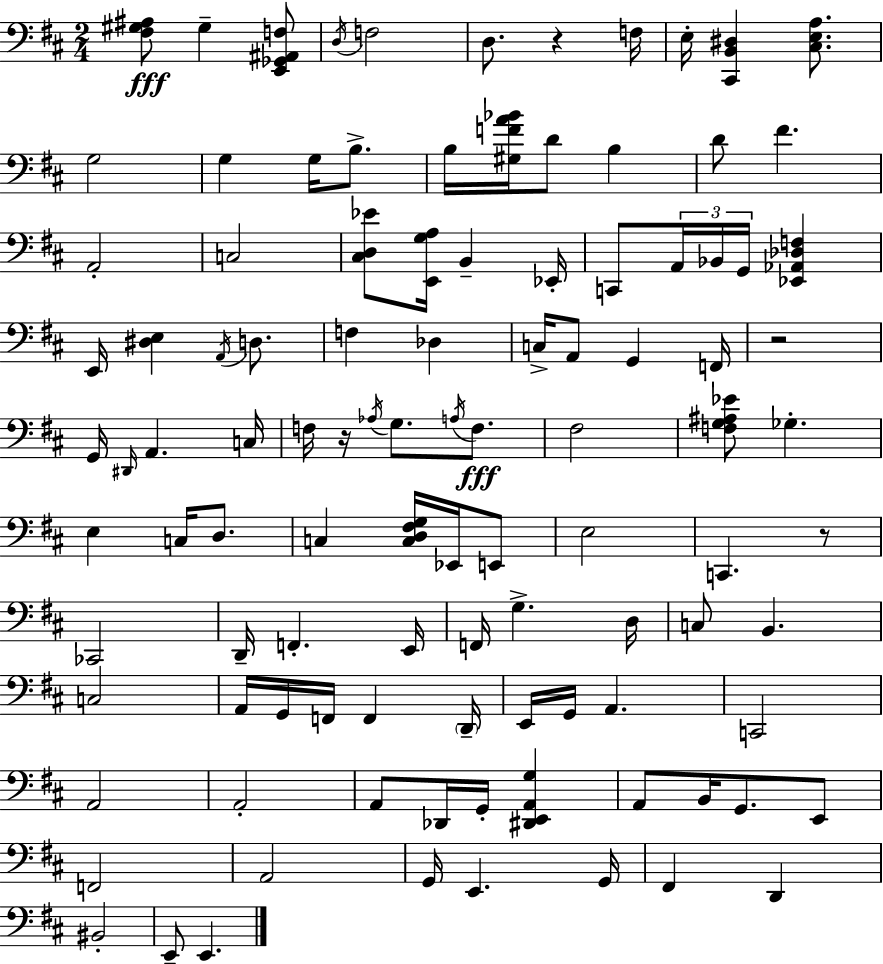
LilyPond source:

{
  \clef bass
  \numericTimeSignature
  \time 2/4
  \key d \major
  <fis gis ais>8\fff gis4-- <e, ges, ais, f>8 | \acciaccatura { d16 } f2 | d8. r4 f16 | e16-. <cis, b, dis>4 <cis e a>8. | \break g2 | g4 g16 b8.-> | b16 <gis f' a' bes'>16 d'8 b4 | d'8 fis'4. | \break a,2-. | c2 | <cis d ees'>8 <e, g a>16 b,4-- ees,16-. | c,8 \tuplet 3/2 { a,16 bes,16 g,16 } <ees, aes, des f>4 | \break e,16 <dis e>4 \acciaccatura { a,16 } d8. | f4 des4 | c16-> a,8 g,4 f,16 | r2 | \break g,16 \grace { dis,16 } a,4. c16 | f16 r16 \acciaccatura { aes16 } g8. \acciaccatura { a16 } f8.\fff | fis2 | <f g ais ees'>8 ges4.-. | \break e4 c16 d8. | c4 <c d fis g>16 ees,16 e,8 | e2 | c,4. r8 | \break ces,2 | d,16-- f,4.-. e,16 | f,16 g4.-> d16 | c8 b,4. | \break c2 | a,16 g,16 f,16 f,4 \parenthesize d,16-- | e,16 g,16 a,4. | c,2 | \break a,2 | a,2-. | a,8 des,16 g,16-. <dis, e, a, g>4 | a,8 b,16 g,8. e,8 | \break f,2 | a,2 | g,16 e,4. g,16 | fis,4 d,4 | \break bis,2-. | e,8-- e,4. | \bar "|."
}